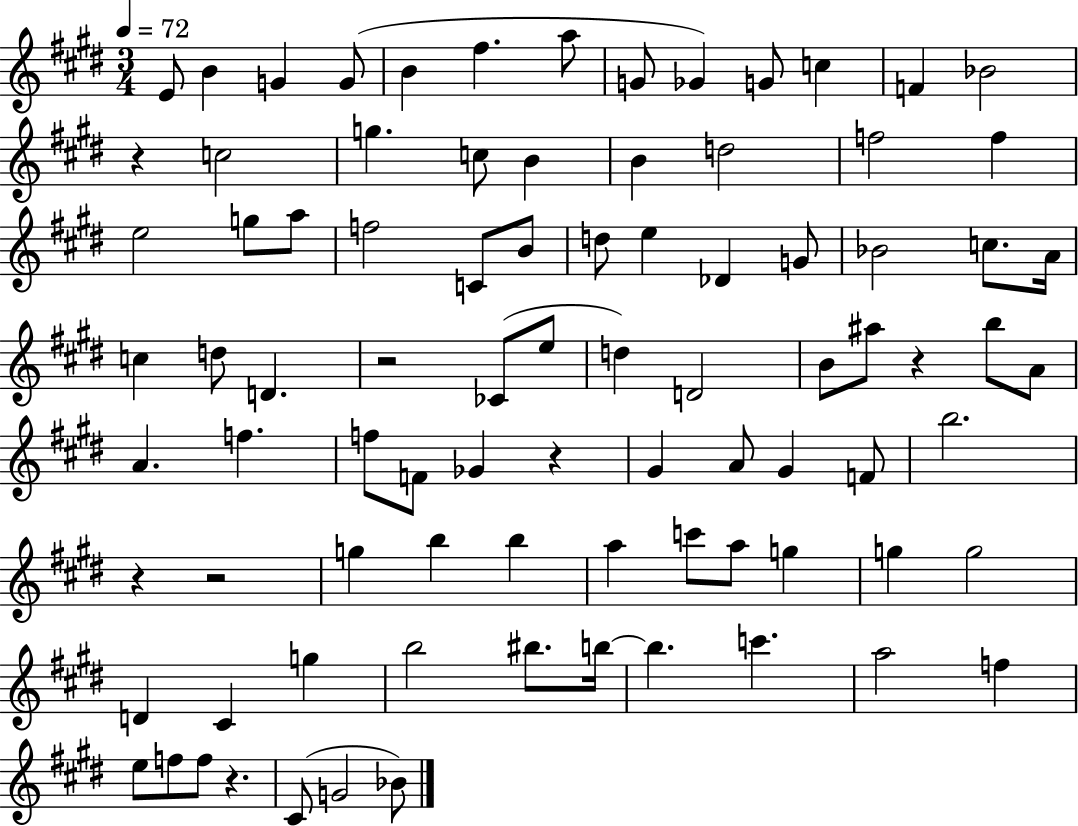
X:1
T:
M:3/4
L:1/8
Q:1/4=72
K:E
E B2 =G2 (=G | B2 f3 a | =G _G2) =G =c2 | =F2 _B4 |
z2 =c4 | =g3 =c B2 | B2 =d4 | =f4 =f2 |
e4 =g a | =f4 =C B | =d e2 _D2 =G | _B4 =c3/2 A/2 |
=c2 =d =D3 | z4 (_C e | =d2) =D4 | B ^a z2 b =A |
A3 =f3 | =f =F _G2 z2 | G2 A G2 =F | b6 |
z2 z4 | =g2 b2 b2 | a2 =c' a =g2 | =g2 =g4 |
=D2 C2 =g2 | b4 ^b3/2 =b/2- | b3 =c'3 | a4 =f2 |
e =f =f z3 | (C =G4 _B) |]